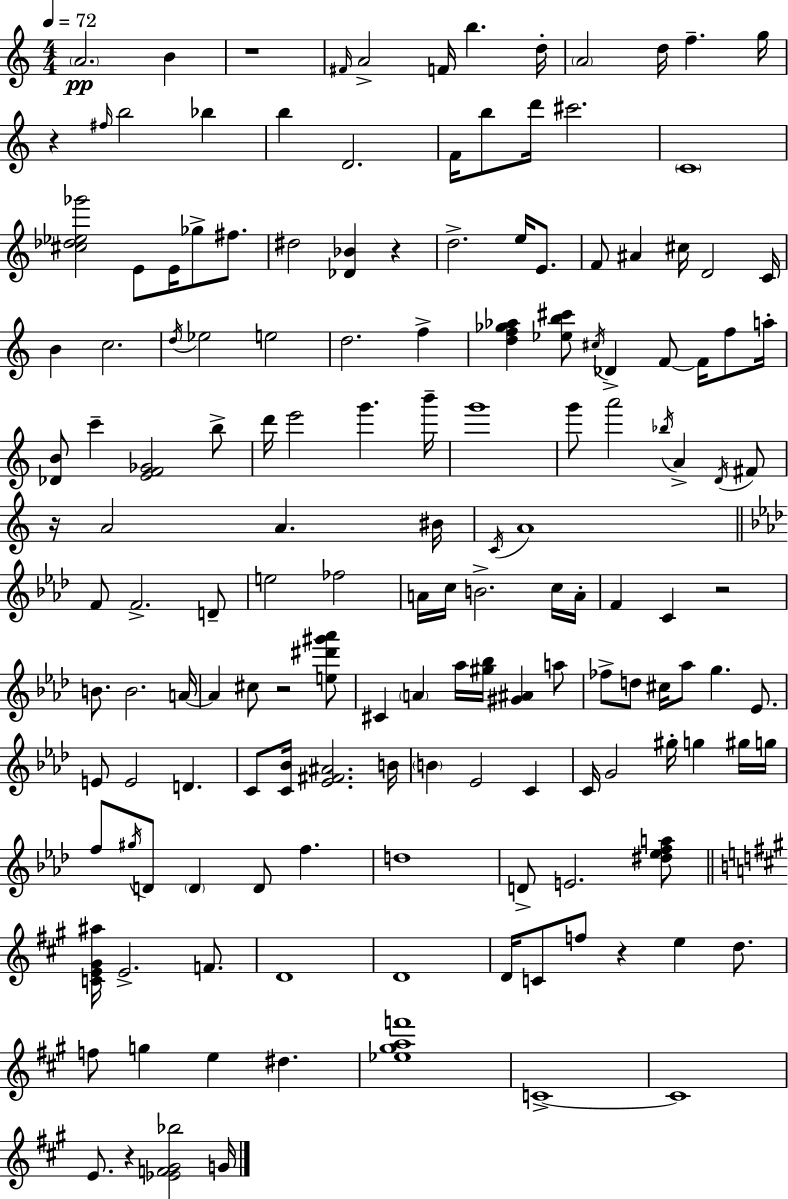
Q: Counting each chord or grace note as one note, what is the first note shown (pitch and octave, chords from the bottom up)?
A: A4